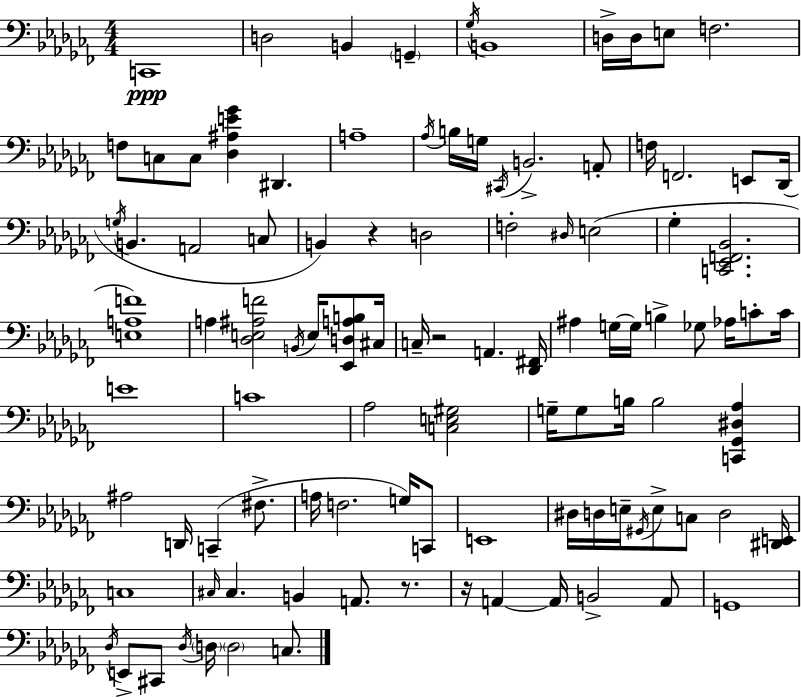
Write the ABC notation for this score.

X:1
T:
M:4/4
L:1/8
K:Abm clef=bass
!ppp!=C,,8 | =D,4 =B,,2 !tenuto!=G,,2 | {/G,/2} =B,,8 | !accent!=D,/2 =D,/2 =E, =F,6 |
=F, =C, =C, [D,^A,=EG]2 ^D,,3 | !tenuto!=A,8 | {/A,/2} =B,/2 =G,/2 {/^C,,/2} !accent!=B,,6 .=A,, | =F,/2 =F,,6 =E,, (D,,/2 |
{/=G,/2} =B,,3 =A,,4 =C, | =B,,2) z2 =D,4 | .=F,4 {^D,/2} (=E,4 | .G,2 [=C,,E,,=F,,B,,]6 |
[=E,=A,=F]8) | =A,2 [D,=E,^A,=F]4 {/=B,,/2} =E,/2 [_E,,=D,=A,=B,] ^C,/2 | !tenuto!=C,/2 z4 =A,,3 [D,,^F,,]/2 | ^A,2 =G,/2- =G,/2 !accent!=B,2 _G, _A,/2 .=C =C/2 |
=E8 | =C8 | A,4 [=C,=E,^G,]4 | !tenuto!=G,/2 =G, =B,/2 =B,4 [=C,,_G,,^D,A,]2 |
^A,4 =D,,/2 (!tenuto!=C,,2 !accent!^F,3/2 | =A,/2 =F,6 =G,/2) =C,, | =E,,8 | ^D,/2 =D,/2 !tenuto!=E,/2 {/^G,,/2} !accent!=E, =C, =D,4 [^D,,=E,,]/2 |
=C,8 | {^C,/2} ^C,3 =B,,2 =A,,3/2 z3/2 | z/2 =A,,2- =A,,/2 !accent!=B,,4 =A,, | =G,,8 |
{/D,/2} !accent!=E,, ^C,, {/D,/2} =D,/2 =D,4 =C,3/2 |]